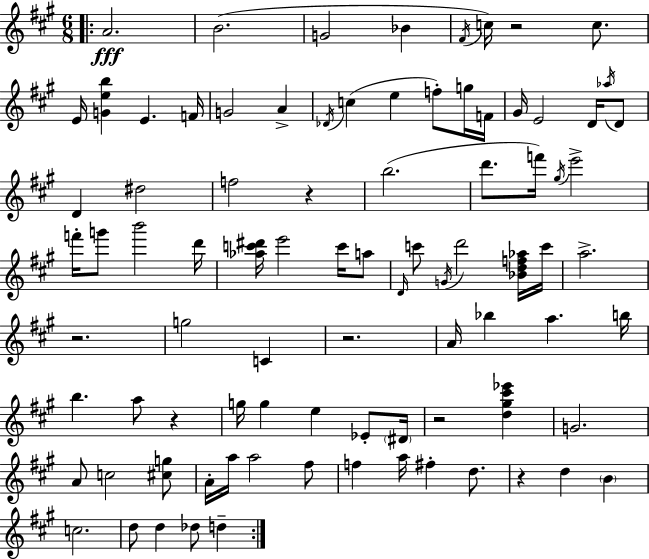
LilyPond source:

{
  \clef treble
  \numericTimeSignature
  \time 6/8
  \key a \major
  \repeat volta 2 { \bar ".|:" a'2.\fff | b'2.( | g'2 bes'4 | \acciaccatura { fis'16 } c''16) r2 c''8. | \break e'16 <g' e'' b''>4 e'4. f'16 | g'2 a'4-> | \acciaccatura { des'16 } c''4( e''4 f''8-.) g''16 f'16 | gis'16 e'2 d'16 \acciaccatura { aes''16 } d'8 | \break d'4 dis''2 | f''2 r4 | b''2.( | d'''8. f'''16) \acciaccatura { gis''16 } e'''2-> | \break f'''16-. g'''8 b'''2 d'''16 | <aes'' c''' dis'''>16 e'''2 c'''16 a''8 | \grace { d'16 } c'''8 \acciaccatura { g'16 } d'''2 <bes' d'' f'' aes''>16 c'''16 | a''2.-> | \break r2. | g''2 c'4 | r2. | a'16 bes''4 a''4. b''16 | \break b''4. a''8 r4 | g''16 g''4 e''4 ees'8-. \parenthesize dis'16 | r2 <d'' gis'' cis''' ees'''>4 | g'2. | \break a'8 c''2 <cis'' g''>8 | a'16-. a''16 a''2 fis''8 | f''4 a''16 fis''4-. d''8. | r4 d''4 \parenthesize b'4 | \break c''2. | d''8 d''4 des''8 d''4-- | }
}